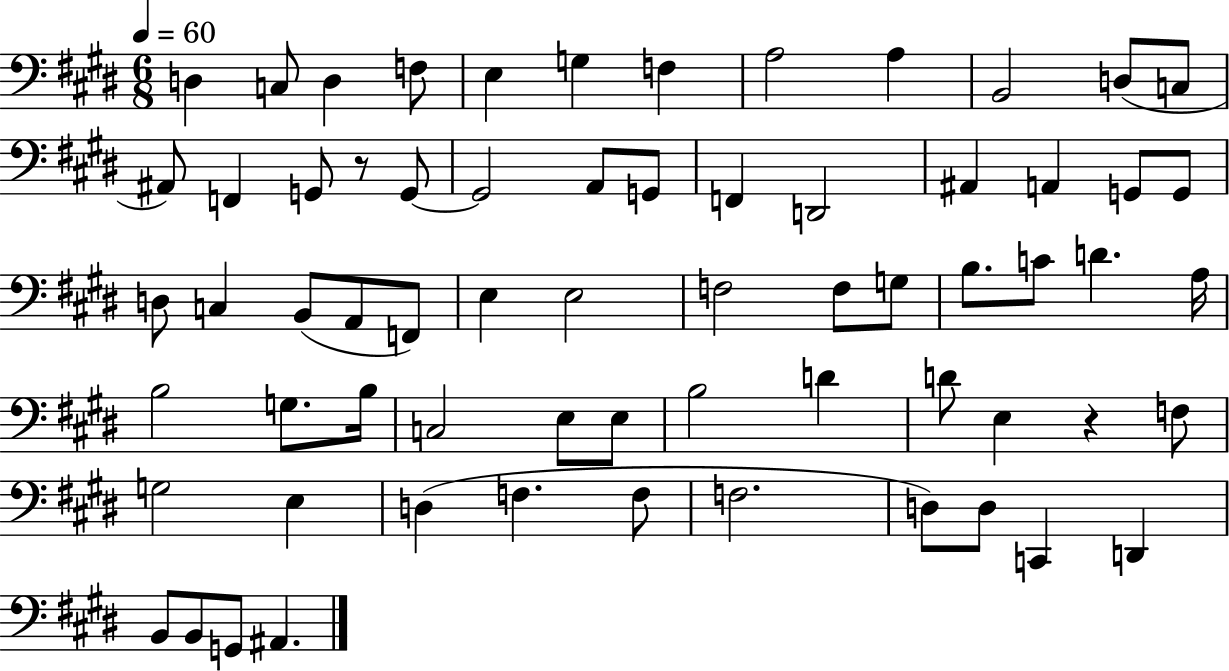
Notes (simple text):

D3/q C3/e D3/q F3/e E3/q G3/q F3/q A3/h A3/q B2/h D3/e C3/e A#2/e F2/q G2/e R/e G2/e G2/h A2/e G2/e F2/q D2/h A#2/q A2/q G2/e G2/e D3/e C3/q B2/e A2/e F2/e E3/q E3/h F3/h F3/e G3/e B3/e. C4/e D4/q. A3/s B3/h G3/e. B3/s C3/h E3/e E3/e B3/h D4/q D4/e E3/q R/q F3/e G3/h E3/q D3/q F3/q. F3/e F3/h. D3/e D3/e C2/q D2/q B2/e B2/e G2/e A#2/q.